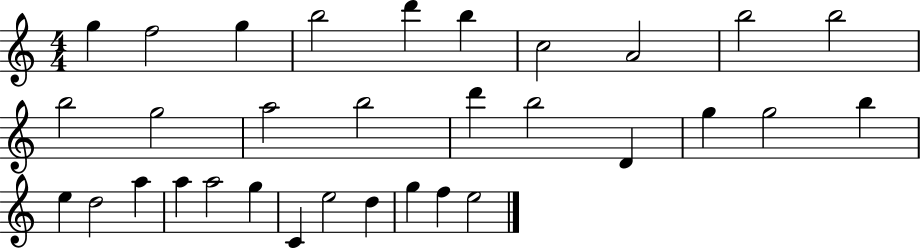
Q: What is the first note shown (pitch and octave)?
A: G5